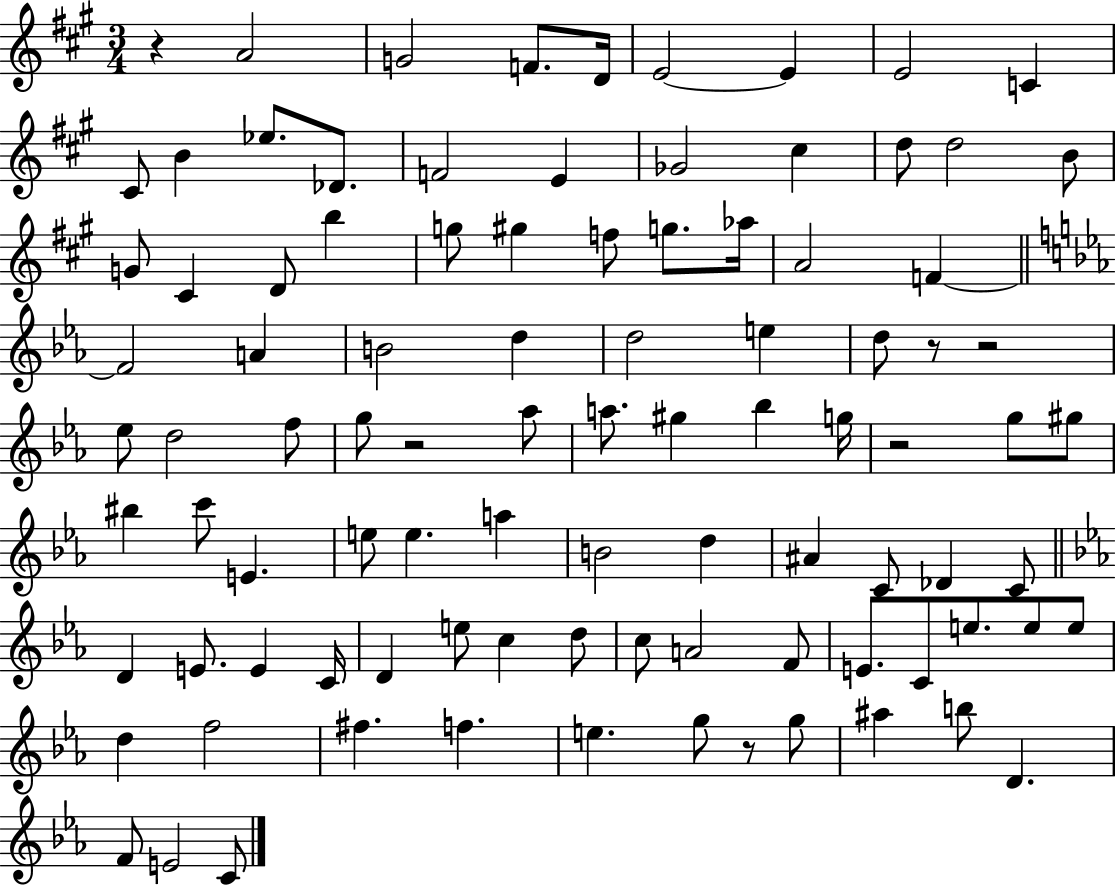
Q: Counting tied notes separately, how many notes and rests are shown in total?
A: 95